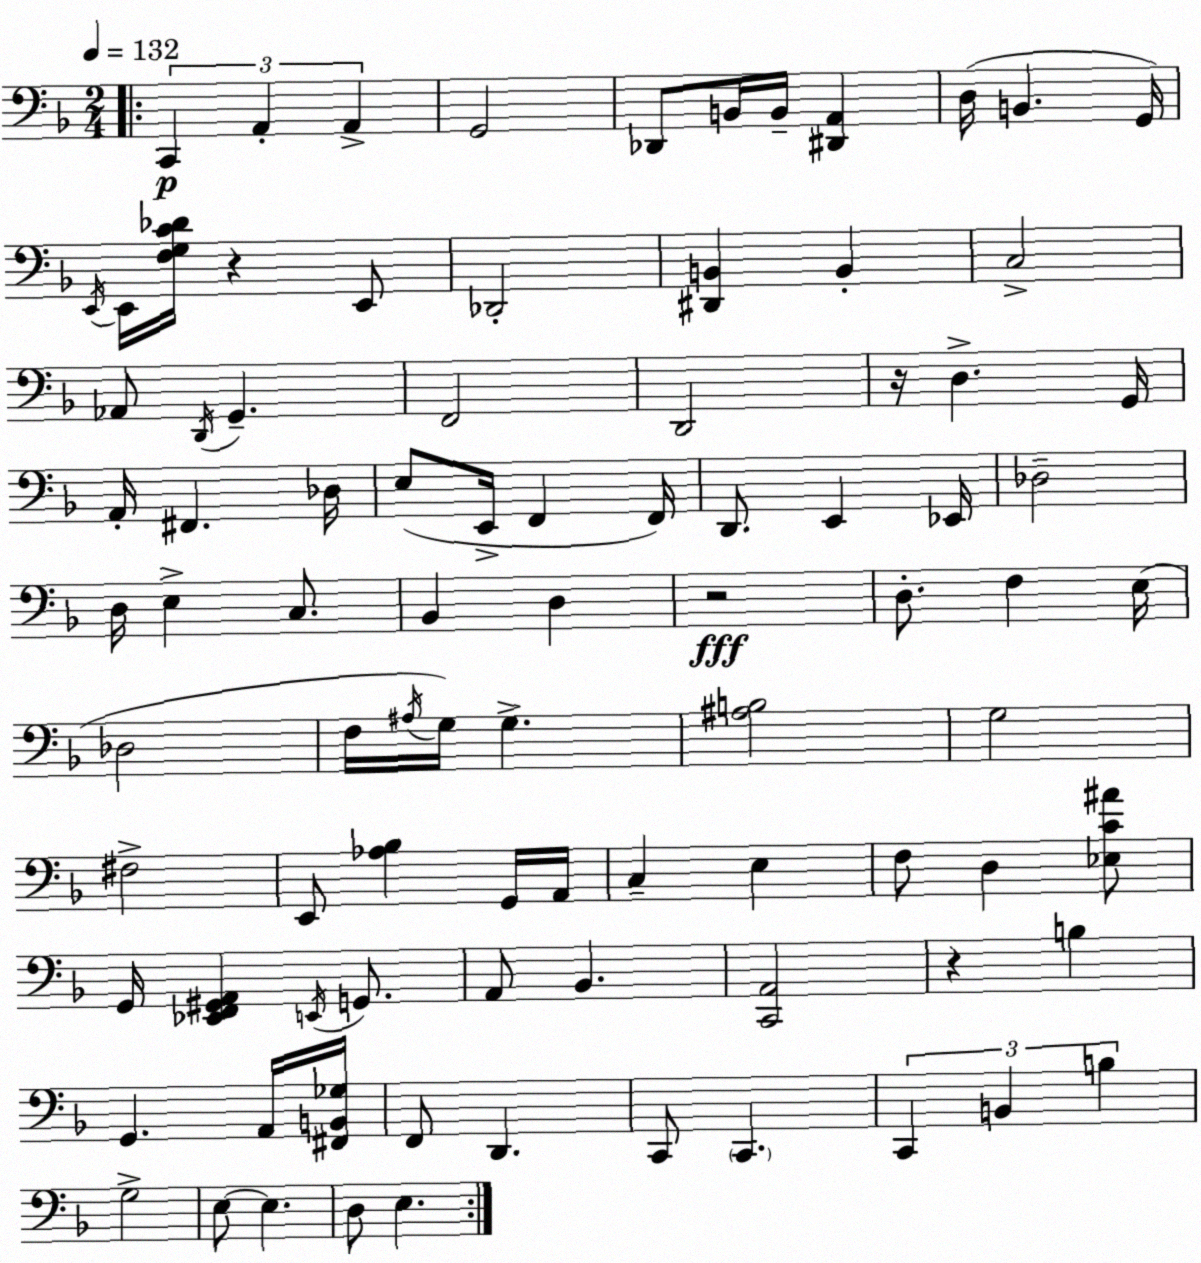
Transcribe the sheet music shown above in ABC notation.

X:1
T:
M:2/4
L:1/8
Q:1/4=132
K:Dm clef=bass
|: (3!p!C,,2 .A,,2 !accent!A,,2 | G,,4 | _D,, =B,,/2 !tenuto!=B,,/2 [^D,,A,,]2 | (D,/2 =B,,3 G,,/2) |
{/E,,/2} E,,/2 [F,G,C_D]/2 z2 E,, | ._D,,4 | [^D,,=B,,]2 .=B,,2 | !accent!C,4 |
_A,, {/D,,/2} !tenuto!G,,3 | F,,4 | D,,4 | z/2 !accent!D,3 G,,/2 |
.A,,/2 ^F,,3 _D,/2 | (E, !accent!E,,/2 F,,2 F,,/2) | D,,3/2 E,,2 _E,,/2 | !tenuto!_D,4 |
D,/2 !accent!E,2 C,3/2 | B,,2 D,2 | !fff!z4 | .D,3/2 F,2 (E,/2 |
_D,4 | F,/2 {/^A,/2} G,/2) !accent!G,3 | [^A,=B,]4 | G,4 |
!accent!^F,4 | E,, [_A,B,]2 G,,/2 =A,,/2 | !tenuto!C,2 E,2 | F, D,2 [_E,C^A] |
G,,/2 [_E,,F,,^G,,A,,]2 {/=E,,/2} =G,,3/2 | A,, B,,3 | [C,,A,,]4 | z2 =B,2 |
G,,3 A,,/2 [^F,,=B,,_G,]/2 | F,, D,,3 | C,, C,,3 | (3C,,2 =B,,2 =B,2 |
!accent!G,4 | E,- E,3 | D, E,3 :|